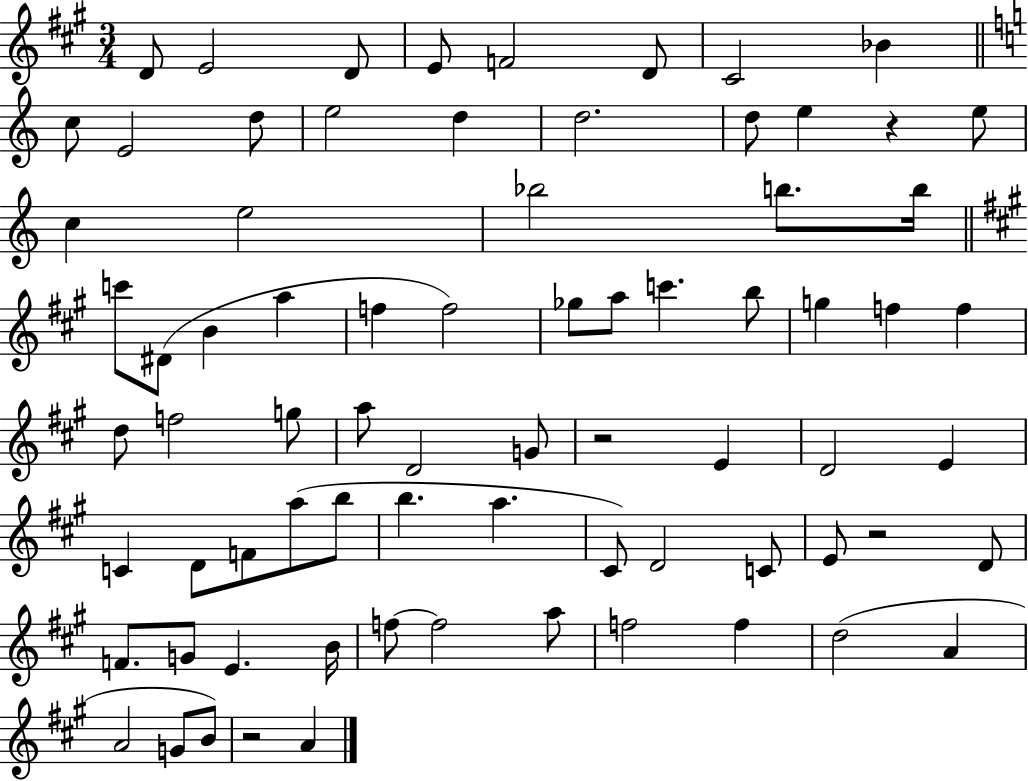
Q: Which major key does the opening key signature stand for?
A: A major